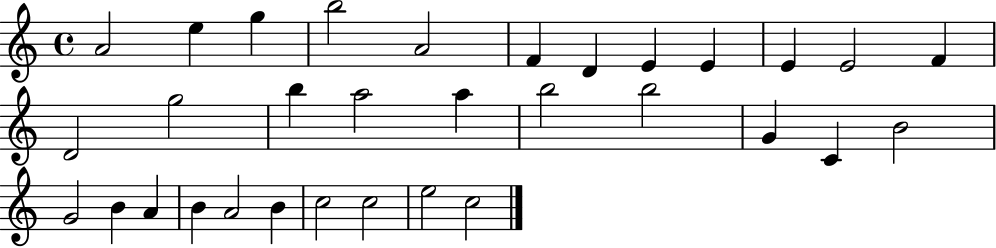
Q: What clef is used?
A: treble